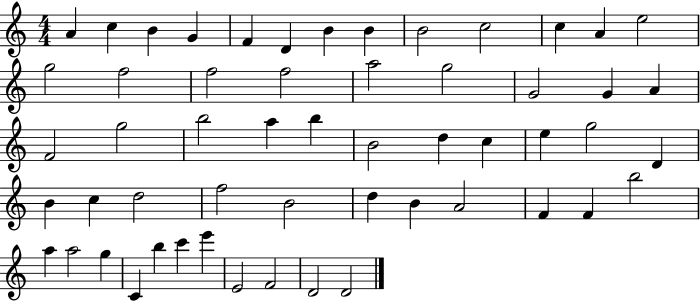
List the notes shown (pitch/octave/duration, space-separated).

A4/q C5/q B4/q G4/q F4/q D4/q B4/q B4/q B4/h C5/h C5/q A4/q E5/h G5/h F5/h F5/h F5/h A5/h G5/h G4/h G4/q A4/q F4/h G5/h B5/h A5/q B5/q B4/h D5/q C5/q E5/q G5/h D4/q B4/q C5/q D5/h F5/h B4/h D5/q B4/q A4/h F4/q F4/q B5/h A5/q A5/h G5/q C4/q B5/q C6/q E6/q E4/h F4/h D4/h D4/h